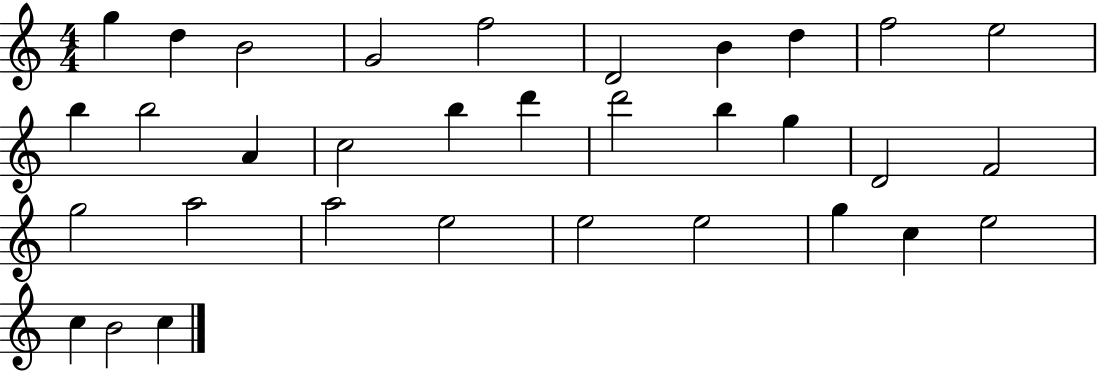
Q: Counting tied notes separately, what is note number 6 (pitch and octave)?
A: D4